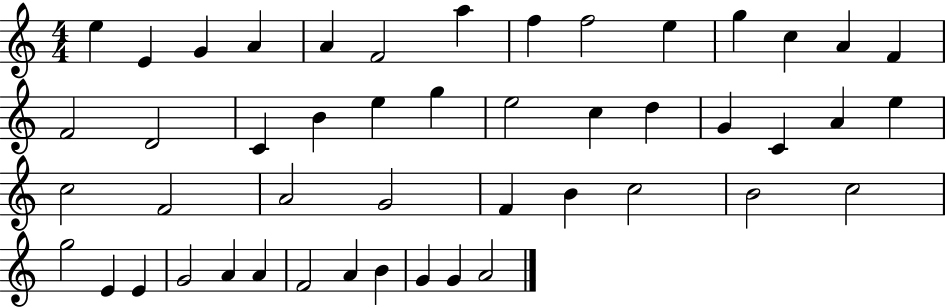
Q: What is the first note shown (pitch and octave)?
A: E5